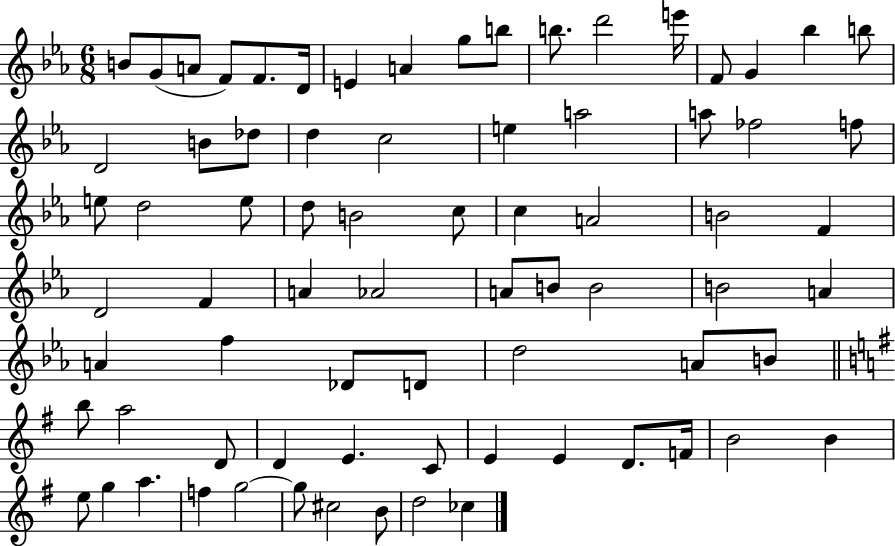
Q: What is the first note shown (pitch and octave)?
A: B4